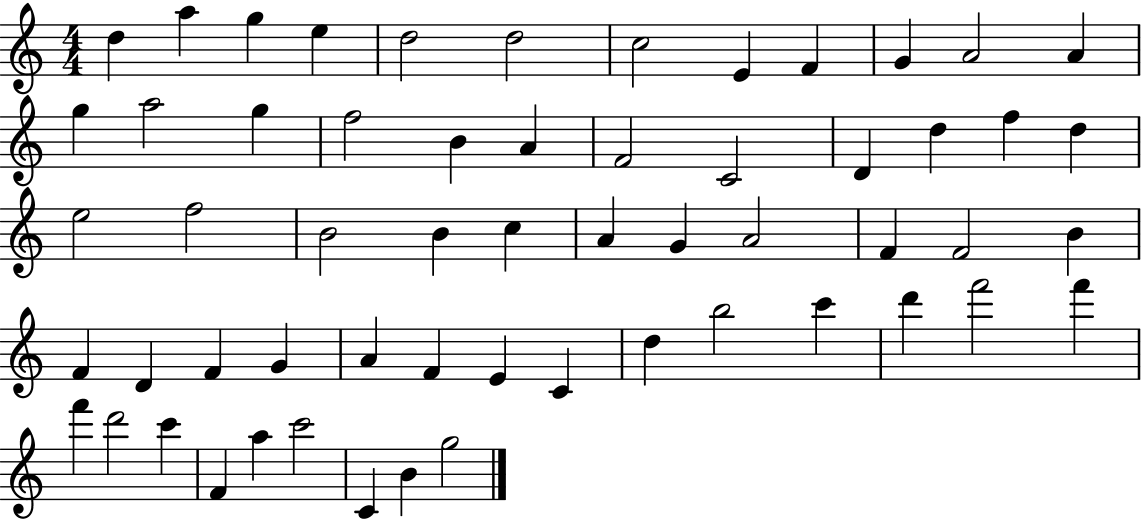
{
  \clef treble
  \numericTimeSignature
  \time 4/4
  \key c \major
  d''4 a''4 g''4 e''4 | d''2 d''2 | c''2 e'4 f'4 | g'4 a'2 a'4 | \break g''4 a''2 g''4 | f''2 b'4 a'4 | f'2 c'2 | d'4 d''4 f''4 d''4 | \break e''2 f''2 | b'2 b'4 c''4 | a'4 g'4 a'2 | f'4 f'2 b'4 | \break f'4 d'4 f'4 g'4 | a'4 f'4 e'4 c'4 | d''4 b''2 c'''4 | d'''4 f'''2 f'''4 | \break f'''4 d'''2 c'''4 | f'4 a''4 c'''2 | c'4 b'4 g''2 | \bar "|."
}